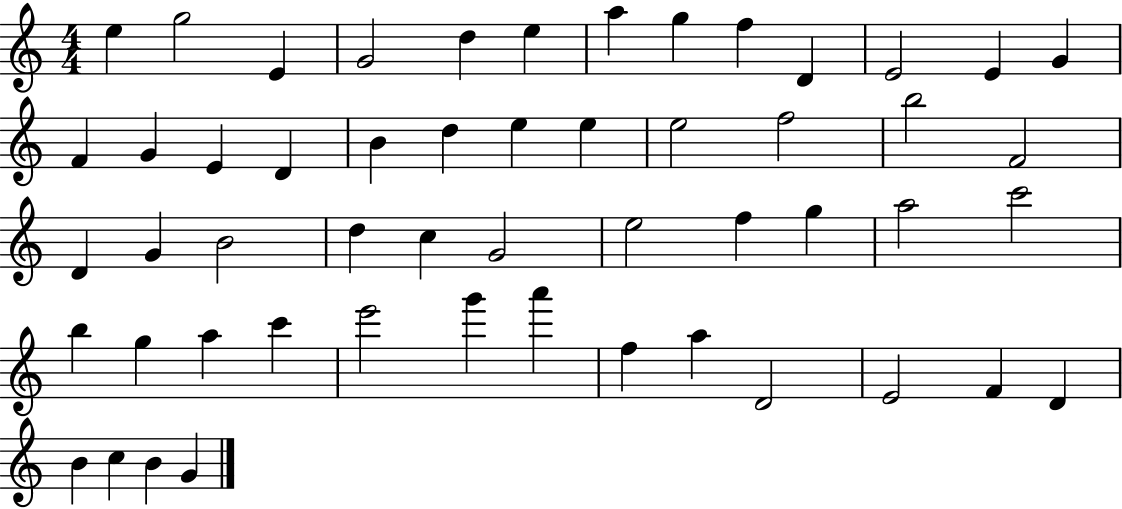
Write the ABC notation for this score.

X:1
T:
M:4/4
L:1/8
K:C
e2 g4 E2 | G4 d2 e2 | a2 g2 f2 D2 | E4 E2 G2 |
F2 G2 E2 D2 | B2 d2 e2 e2 | e4 f4 | b4 F4 |
D2 G2 B4 | d2 c2 G4 | e4 f2 g2 | a4 c'4 |
b2 g2 a2 c'2 | e'4 g'2 a'2 | f2 a2 D4 | E4 F2 D2 |
B2 c2 B2 G2 |]